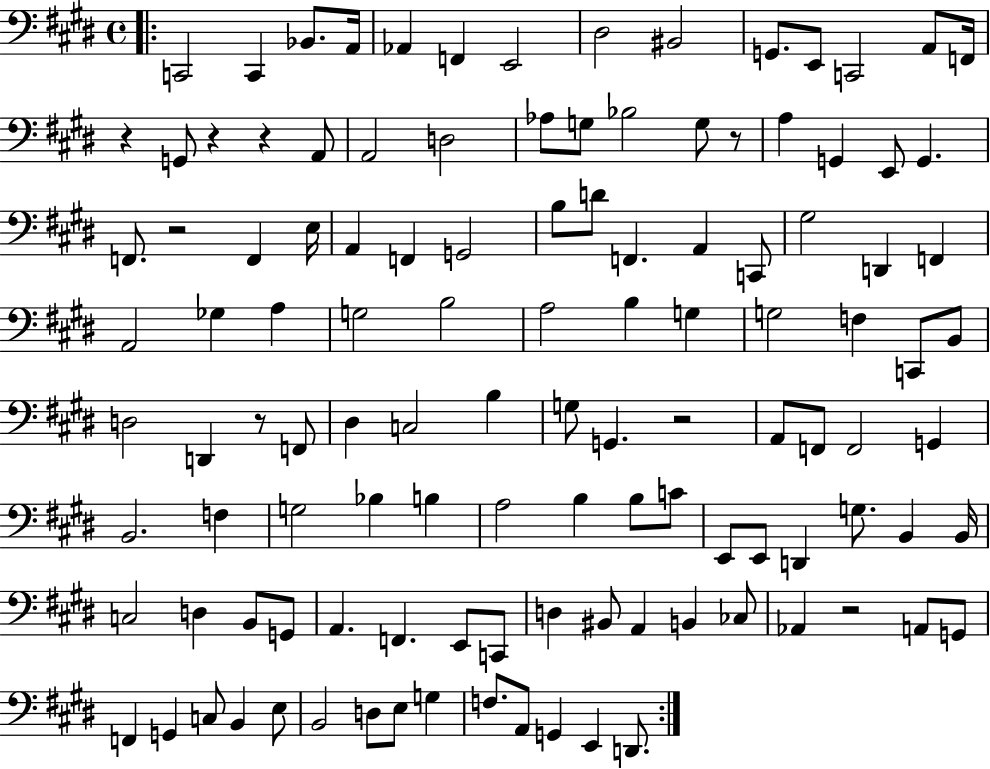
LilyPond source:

{
  \clef bass
  \time 4/4
  \defaultTimeSignature
  \key e \major
  \repeat volta 2 { \bar ".|:" c,2 c,4 bes,8. a,16 | aes,4 f,4 e,2 | dis2 bis,2 | g,8. e,8 c,2 a,8 f,16 | \break r4 g,8 r4 r4 a,8 | a,2 d2 | aes8 g8 bes2 g8 r8 | a4 g,4 e,8 g,4. | \break f,8. r2 f,4 e16 | a,4 f,4 g,2 | b8 d'8 f,4. a,4 c,8 | gis2 d,4 f,4 | \break a,2 ges4 a4 | g2 b2 | a2 b4 g4 | g2 f4 c,8 b,8 | \break d2 d,4 r8 f,8 | dis4 c2 b4 | g8 g,4. r2 | a,8 f,8 f,2 g,4 | \break b,2. f4 | g2 bes4 b4 | a2 b4 b8 c'8 | e,8 e,8 d,4 g8. b,4 b,16 | \break c2 d4 b,8 g,8 | a,4. f,4. e,8 c,8 | d4 bis,8 a,4 b,4 ces8 | aes,4 r2 a,8 g,8 | \break f,4 g,4 c8 b,4 e8 | b,2 d8 e8 g4 | f8. a,8 g,4 e,4 d,8. | }
}